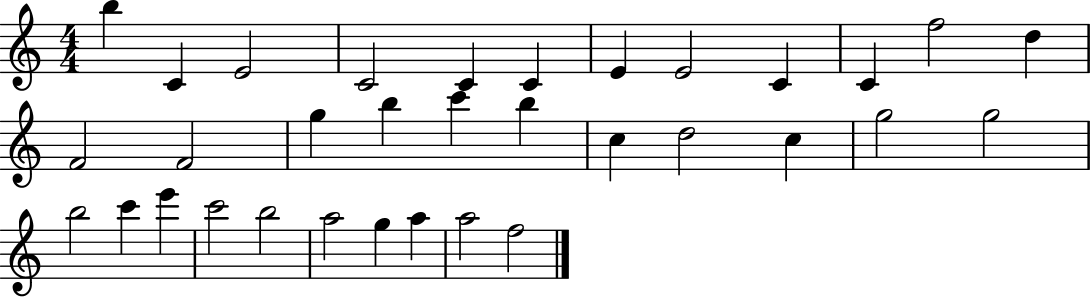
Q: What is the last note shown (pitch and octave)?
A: F5